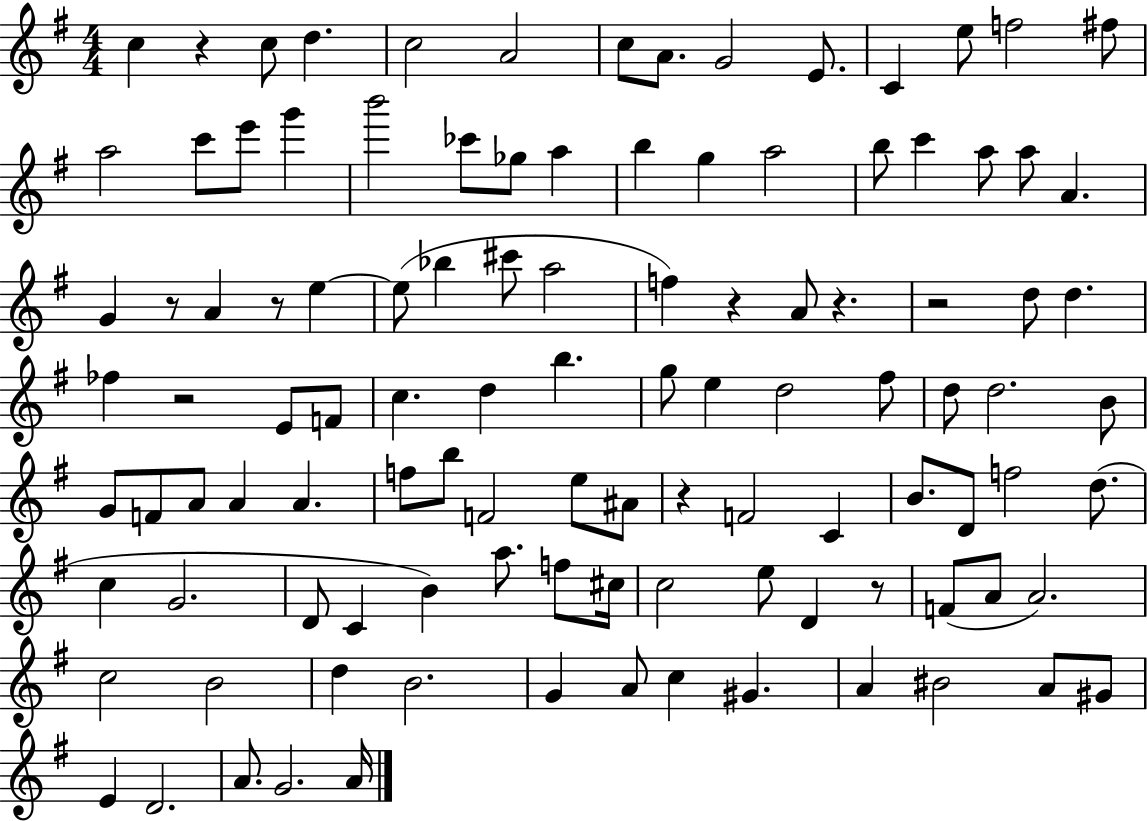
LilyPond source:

{
  \clef treble
  \numericTimeSignature
  \time 4/4
  \key g \major
  c''4 r4 c''8 d''4. | c''2 a'2 | c''8 a'8. g'2 e'8. | c'4 e''8 f''2 fis''8 | \break a''2 c'''8 e'''8 g'''4 | b'''2 ces'''8 ges''8 a''4 | b''4 g''4 a''2 | b''8 c'''4 a''8 a''8 a'4. | \break g'4 r8 a'4 r8 e''4~ | e''8( bes''4 cis'''8 a''2 | f''4) r4 a'8 r4. | r2 d''8 d''4. | \break fes''4 r2 e'8 f'8 | c''4. d''4 b''4. | g''8 e''4 d''2 fis''8 | d''8 d''2. b'8 | \break g'8 f'8 a'8 a'4 a'4. | f''8 b''8 f'2 e''8 ais'8 | r4 f'2 c'4 | b'8. d'8 f''2 d''8.( | \break c''4 g'2. | d'8 c'4 b'4) a''8. f''8 cis''16 | c''2 e''8 d'4 r8 | f'8( a'8 a'2.) | \break c''2 b'2 | d''4 b'2. | g'4 a'8 c''4 gis'4. | a'4 bis'2 a'8 gis'8 | \break e'4 d'2. | a'8. g'2. a'16 | \bar "|."
}